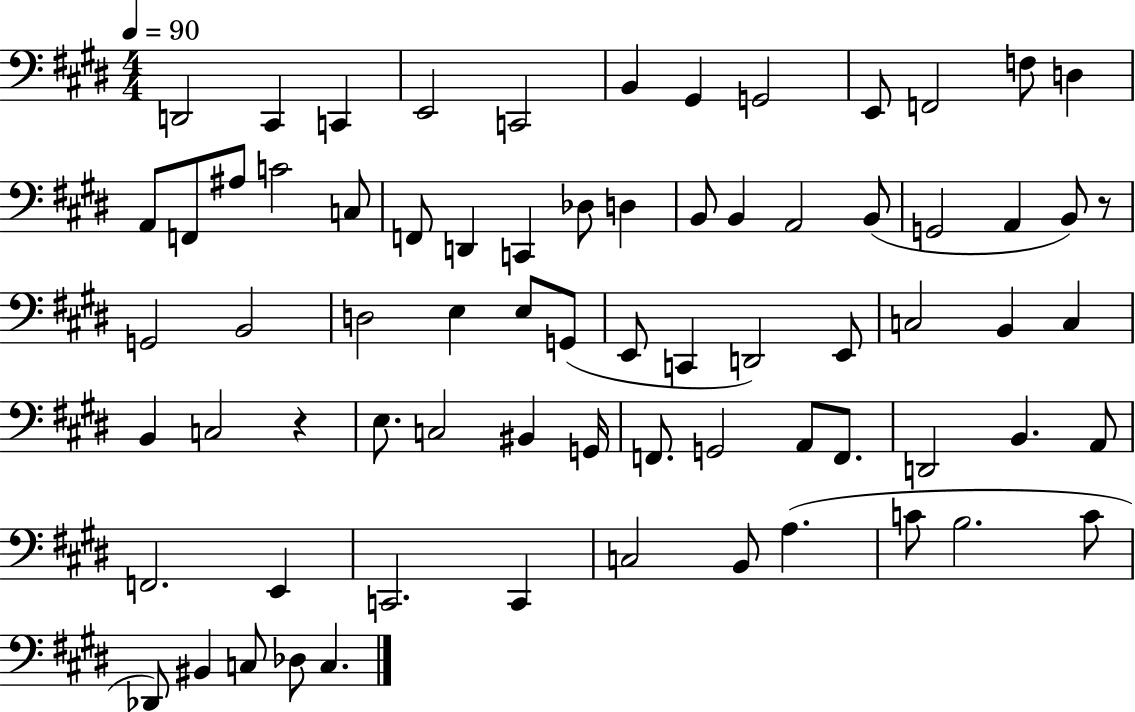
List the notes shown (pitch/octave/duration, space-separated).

D2/h C#2/q C2/q E2/h C2/h B2/q G#2/q G2/h E2/e F2/h F3/e D3/q A2/e F2/e A#3/e C4/h C3/e F2/e D2/q C2/q Db3/e D3/q B2/e B2/q A2/h B2/e G2/h A2/q B2/e R/e G2/h B2/h D3/h E3/q E3/e G2/e E2/e C2/q D2/h E2/e C3/h B2/q C3/q B2/q C3/h R/q E3/e. C3/h B#2/q G2/s F2/e. G2/h A2/e F2/e. D2/h B2/q. A2/e F2/h. E2/q C2/h. C2/q C3/h B2/e A3/q. C4/e B3/h. C4/e Db2/e B#2/q C3/e Db3/e C3/q.